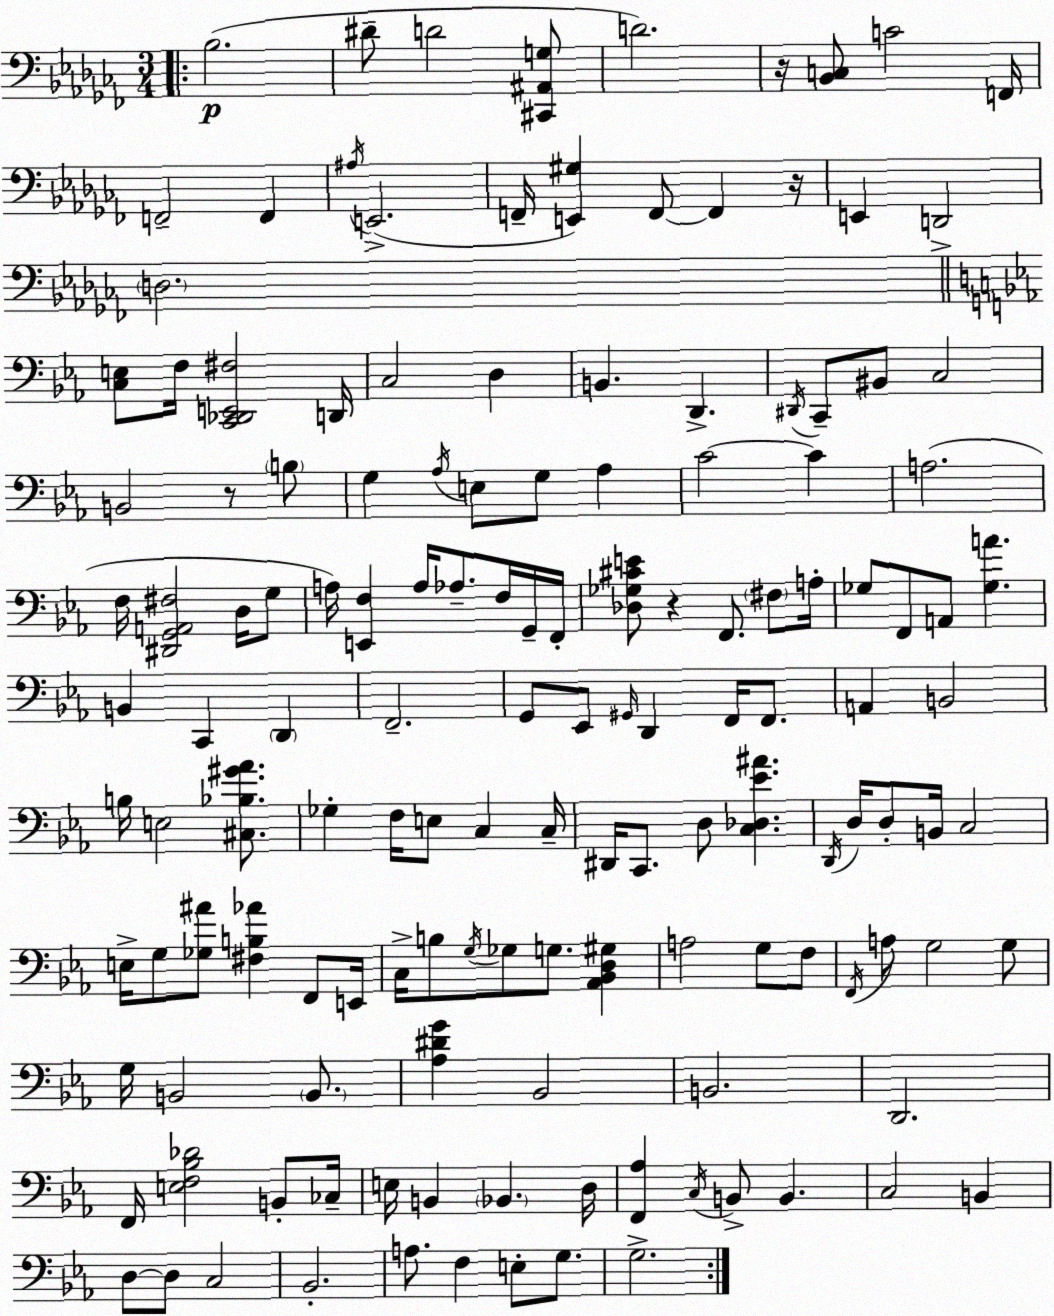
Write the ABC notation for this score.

X:1
T:
M:3/4
L:1/8
K:Abm clef=bass
|: (!p!B,6 | !tenuto!^D =D4 [^C,,^A,,=G,] | =D6) | z/2 [B,,=C,] =C4 =F,,/2 |
!tenuto!=F,,4 =F,,2 | {/^A,/2} (!accent!=E,,6 | !tenuto!=F,,/2 [=E,,^G,]2) =F,,- =F,,2 z/2 | =E,,2 !accent!=D,,4 |
=D,6 ||
K:Cm clef=bass
[C,=E,] F,/2 [C,,_D,,=E,,^F,]4 =D,,/2 | C,4 D,2 | =B,,3 !accent!D,,3 | {/^D,,/2} !tenuto!C,, ^B,, C,4 |
=B,,4 z =B, | G,2 {/A,/2} =E, G, A,2 | C4- C2 | (=A,6 |
F,/2 [^D,,G,,=A,,^F,]4 =D,/2 G, | =A,/2) [=E,,F,]2 =A,/2 !tenuto!_A,3/2 F,/2 !tenuto!G,,/2 .F,,/2 | [_D,_G,^C=E] z2 F,,3/2 ^F, .=A,/2 | _G, F,, =A,, [_G,=A]3 |
=B,,2 C,,2 D,,2 | !tenuto!F,,6 | G,, E,, {^G,,/2} D,,2 F,,/2 F,,3/2 | =A,,2 =B,,4 |
=B,/2 =E,4 [^C,_B,^GA]3/2 | ._G,2 F,/2 =E, C,2 !tenuto!C,/2 | ^D,,/2 C,,3/2 =D, [C,_D,E^A]3 | {/D,,/2} D,/2 .D, =B,,/2 C,4 |
!accent!=E,/2 G, [_G,^A] [^F,=B,_A]2 =F,, =E,,/2 | !accent!C,/2 =B, {/G,/2} _G, =G,3/2 [A,,_B,,D,^G,]2 | =A,4 G, F, | {/F,,/2} =A, G,4 G, |
G,/2 =B,,4 =B,,3/2 | [A,^DG]2 B,,4 | =B,,6 | D,,6 |
F,,/2 [=E,F,B,_D]4 .=B,, !tenuto!_C,/2 | =E,/2 =B,,2 _B,,3 D,/2 | [F,,A,]2 {/C,/2} !accent!=B,, =B,,3 | C,4 =B,,2 |
D,- D, C,4 | .B,,6 | =A,3/2 F,2 .=E, G,3/2 | !accent!G,6 :|